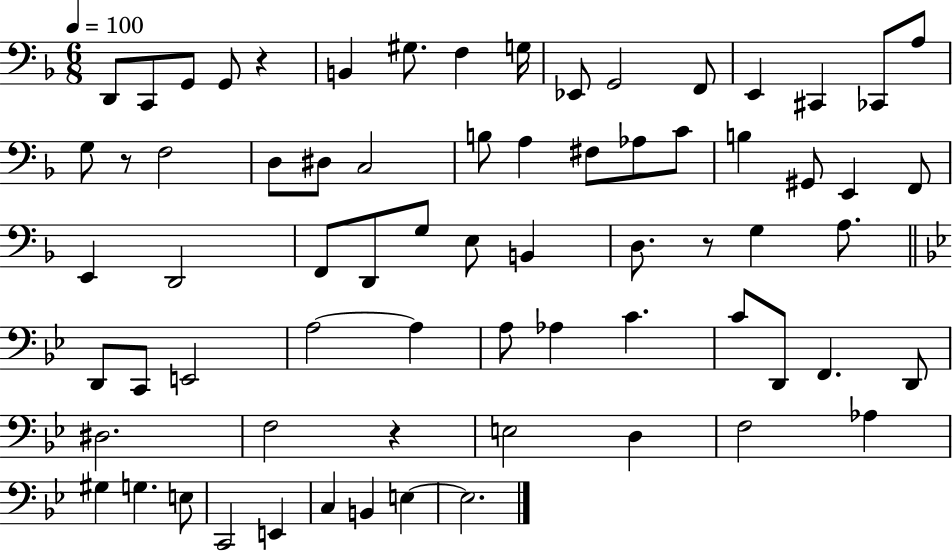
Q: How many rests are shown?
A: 4